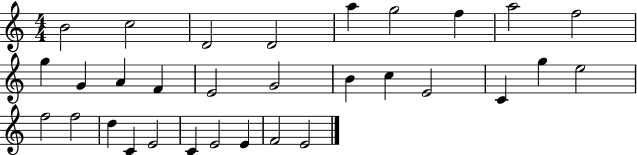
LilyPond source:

{
  \clef treble
  \numericTimeSignature
  \time 4/4
  \key c \major
  b'2 c''2 | d'2 d'2 | a''4 g''2 f''4 | a''2 f''2 | \break g''4 g'4 a'4 f'4 | e'2 g'2 | b'4 c''4 e'2 | c'4 g''4 e''2 | \break f''2 f''2 | d''4 c'4 e'2 | c'4 e'2 e'4 | f'2 e'2 | \break \bar "|."
}